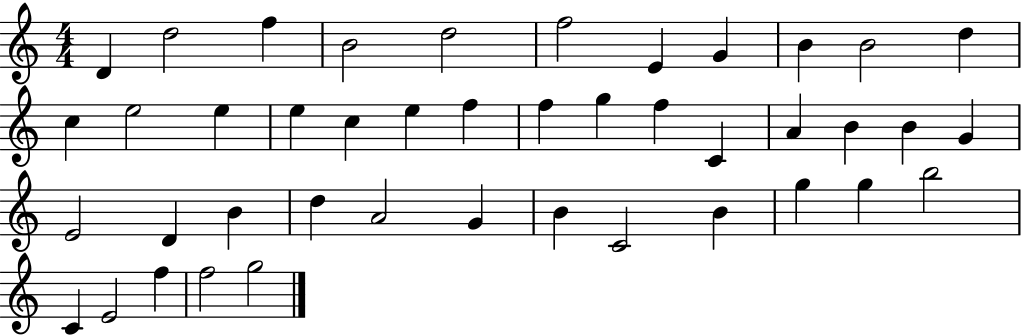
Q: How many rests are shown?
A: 0